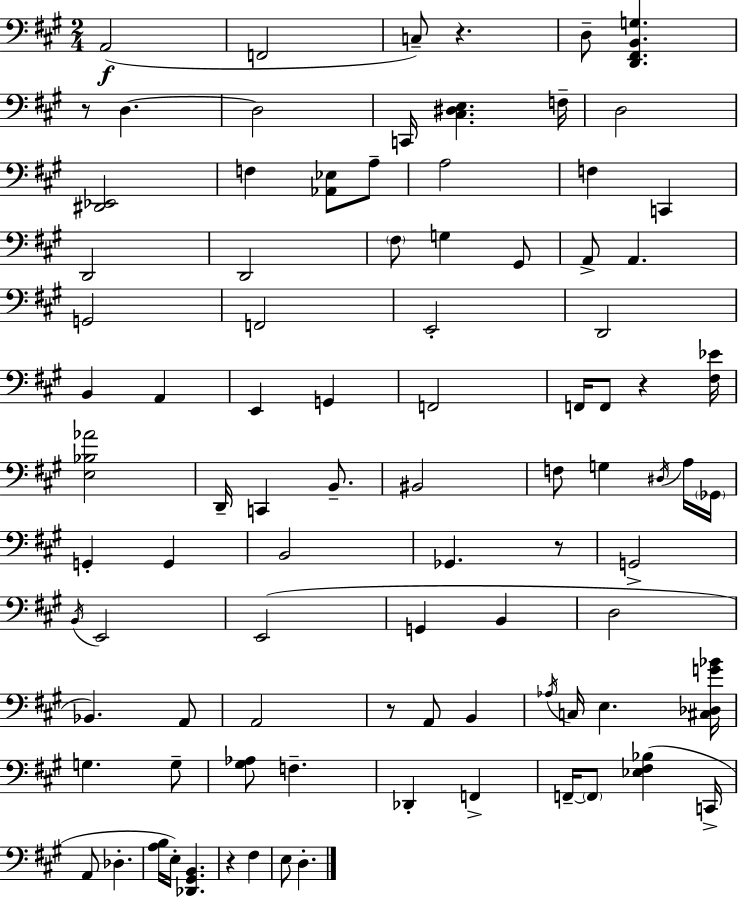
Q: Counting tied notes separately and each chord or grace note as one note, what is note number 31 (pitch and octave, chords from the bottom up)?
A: A2